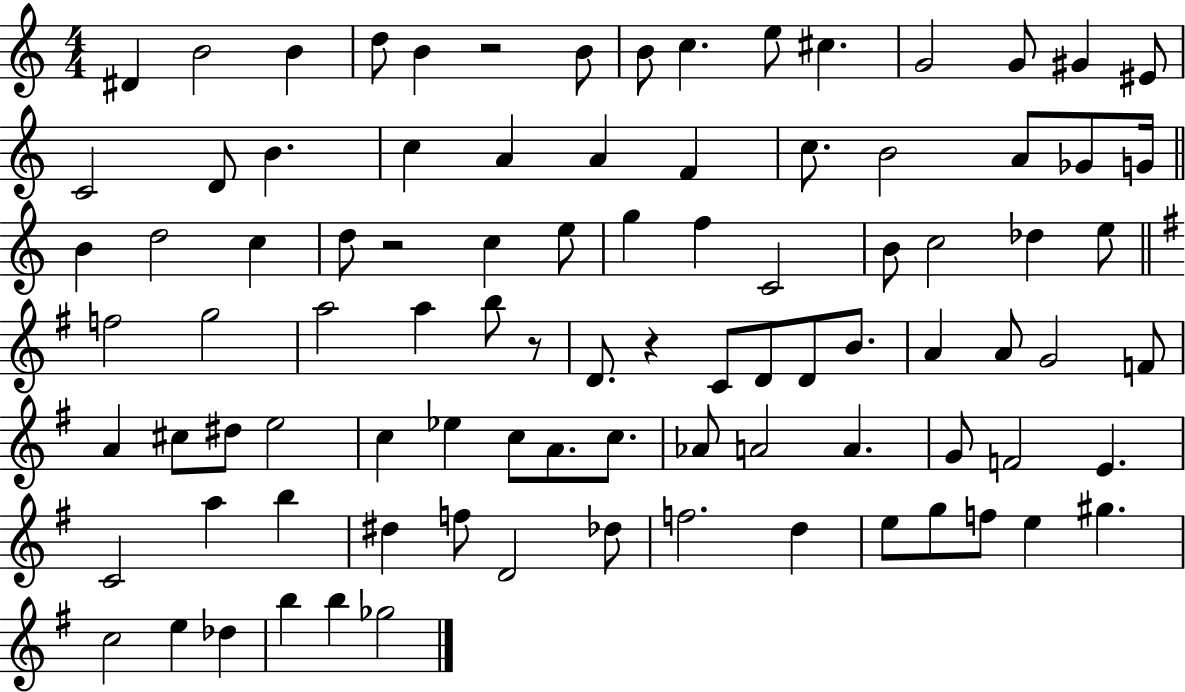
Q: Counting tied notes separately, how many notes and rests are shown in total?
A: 92